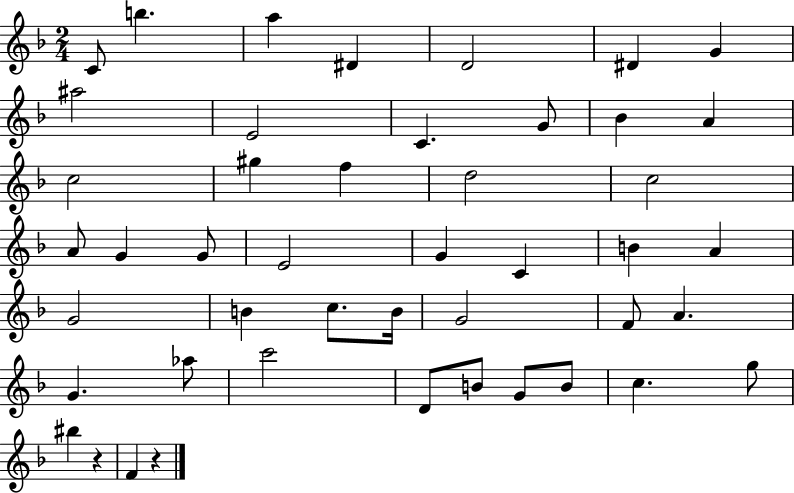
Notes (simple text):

C4/e B5/q. A5/q D#4/q D4/h D#4/q G4/q A#5/h E4/h C4/q. G4/e Bb4/q A4/q C5/h G#5/q F5/q D5/h C5/h A4/e G4/q G4/e E4/h G4/q C4/q B4/q A4/q G4/h B4/q C5/e. B4/s G4/h F4/e A4/q. G4/q. Ab5/e C6/h D4/e B4/e G4/e B4/e C5/q. G5/e B#5/q R/q F4/q R/q